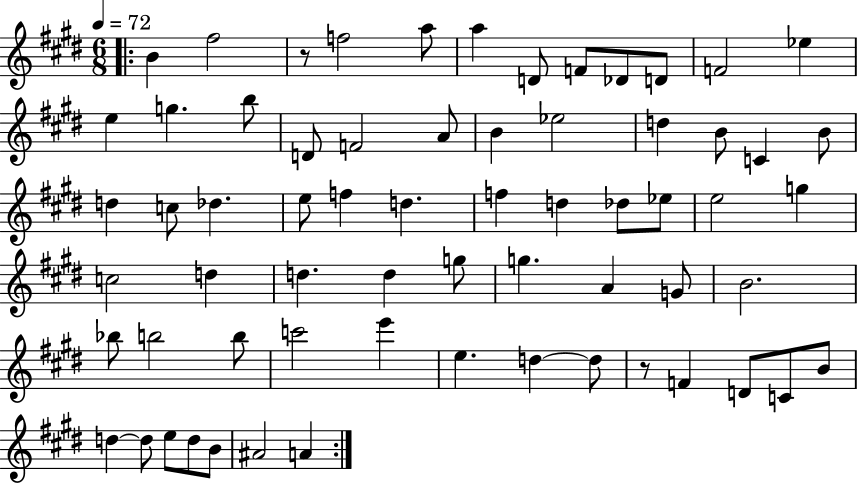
B4/q F#5/h R/e F5/h A5/e A5/q D4/e F4/e Db4/e D4/e F4/h Eb5/q E5/q G5/q. B5/e D4/e F4/h A4/e B4/q Eb5/h D5/q B4/e C4/q B4/e D5/q C5/e Db5/q. E5/e F5/q D5/q. F5/q D5/q Db5/e Eb5/e E5/h G5/q C5/h D5/q D5/q. D5/q G5/e G5/q. A4/q G4/e B4/h. Bb5/e B5/h B5/e C6/h E6/q E5/q. D5/q D5/e R/e F4/q D4/e C4/e B4/e D5/q D5/e E5/e D5/e B4/e A#4/h A4/q